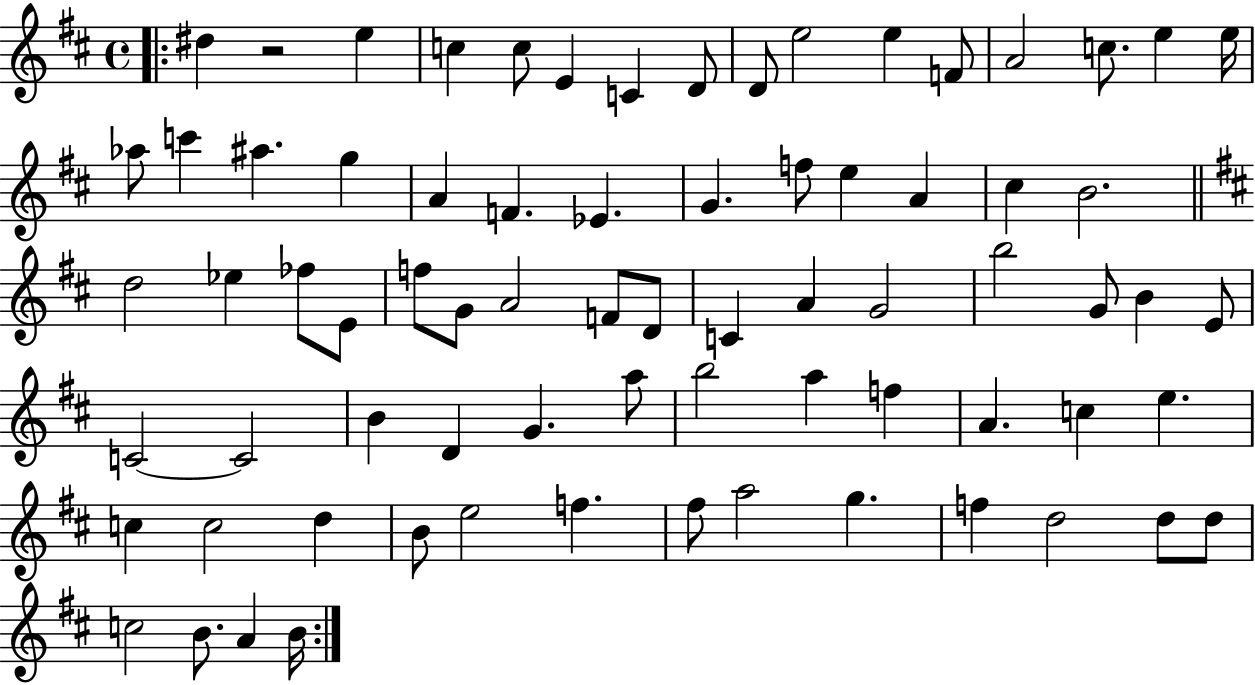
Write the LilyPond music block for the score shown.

{
  \clef treble
  \time 4/4
  \defaultTimeSignature
  \key d \major
  \repeat volta 2 { \bar ".|:" dis''4 r2 e''4 | c''4 c''8 e'4 c'4 d'8 | d'8 e''2 e''4 f'8 | a'2 c''8. e''4 e''16 | \break aes''8 c'''4 ais''4. g''4 | a'4 f'4. ees'4. | g'4. f''8 e''4 a'4 | cis''4 b'2. | \break \bar "||" \break \key b \minor d''2 ees''4 fes''8 e'8 | f''8 g'8 a'2 f'8 d'8 | c'4 a'4 g'2 | b''2 g'8 b'4 e'8 | \break c'2~ c'2 | b'4 d'4 g'4. a''8 | b''2 a''4 f''4 | a'4. c''4 e''4. | \break c''4 c''2 d''4 | b'8 e''2 f''4. | fis''8 a''2 g''4. | f''4 d''2 d''8 d''8 | \break c''2 b'8. a'4 b'16 | }
}